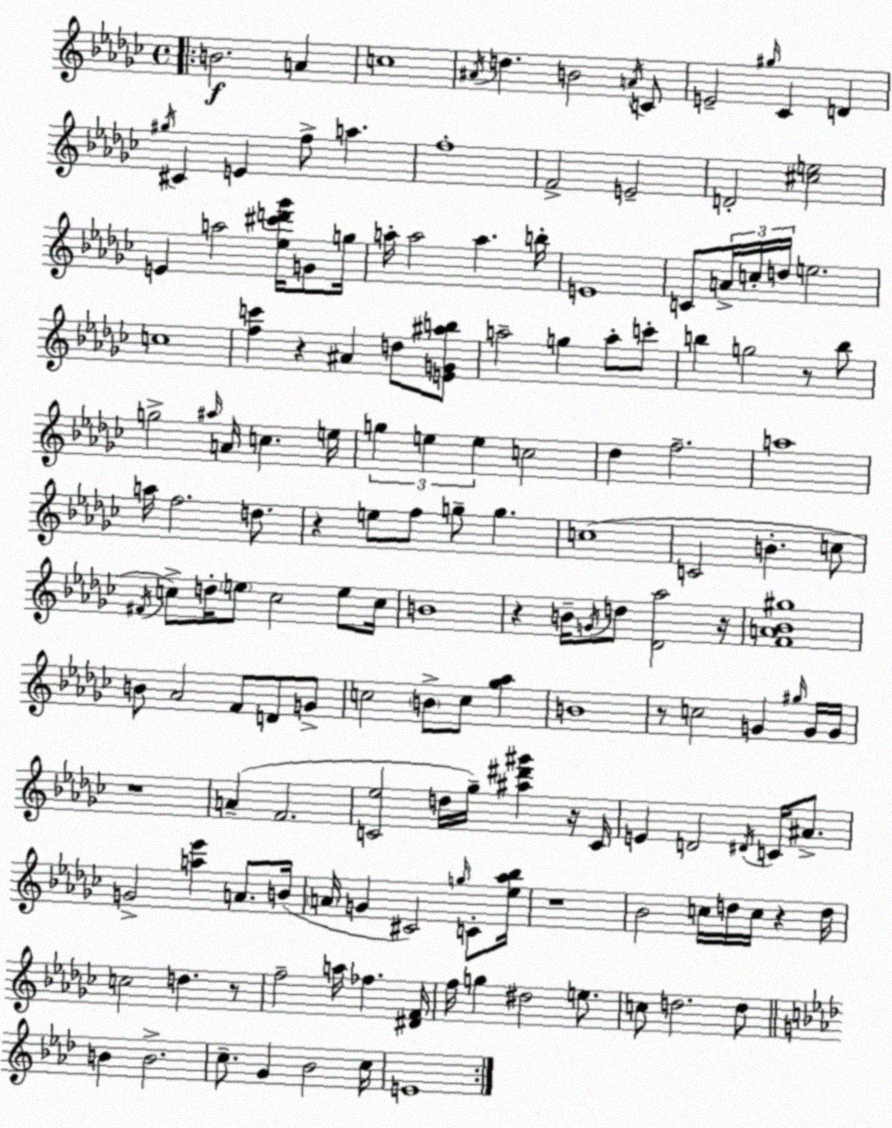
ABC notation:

X:1
T:
M:C
L:1/8
K:Ebm
|: !f!=B6 =A2 | =c8 | {/^A/2} =d3 =B4 {/=A/2} =C | !tenuto!=E4 {^g/2} C2 =D2 |
{/^g/2} ^C2 =E2 !accent!f =a3 | .f8 | !accent!F4 !tenuto!=E4 | .=D4 [^c=e]4 |
=E2 =a4 [_e^c'=d'g']/2 =G =g/2 | .=a/2 =a4 =a3 .=b/2 | =E8 | =C (3!accent!=A/2 .=c/2 =d/2 =e6 |
=c8 | [f=c']2 z2 ^A2 =d [=E=G^a=b] | !tenuto!=a4 =g2 .=a .=c' | =b2 =g4 z =b |
!accent!=g4 {^a/2} =A/2 =c3 =e/2 | (3=g2 =e2 =e2 =c4 | d2 !tenuto!f6 | =a8 |
=a/2 f6 =d3/2 | z2 =e f !tenuto!=g =g3 | (=c8 | =C4 .=B3 =c |
{/^F/2} !accent!=c) .=d/2 =e =c4 =e =c/2 | =B8 | z2 !tenuto!=B/2 {/=G/2} =d [_Da]4 z/2 | [F=AB^g]8 |
=B A4 F =D !accent!=G | =c4 !accent!=B =c [ga]2 | =B8 | z =c4 =G2 {^g/2} =G/2 =G/2 |
z8 | (!tenuto!=A2 F6 | [=Ce]4 =d/2 !tenuto!g/2) [^a^d'^g']2 z/2 =C/2 | =E2 =D4 {/^D/2} =C/2 !accent!^A3/2 |
!accent!=G4 [=ae']2 =A3/2 (=B/2 | =A/2 =G2 ^C4) {=g/2} .=C [e_ab]/2 | z8 | B4 =c/2 =d/2 =c/2 z2 =d/2 |
=c4 =d3 z | !tenuto!f4 =a/2 _f3 [^D=F]/2 | f/2 =g2 ^d4 =e3/2 | =c =d6 =d ||
K:Ab
=B2 !accent!=B6 | !tenuto!c3/2 G2 B4 c/2 | =E8 :|